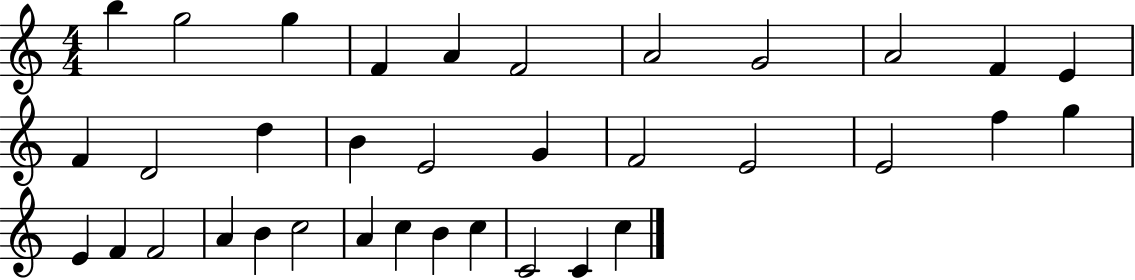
{
  \clef treble
  \numericTimeSignature
  \time 4/4
  \key c \major
  b''4 g''2 g''4 | f'4 a'4 f'2 | a'2 g'2 | a'2 f'4 e'4 | \break f'4 d'2 d''4 | b'4 e'2 g'4 | f'2 e'2 | e'2 f''4 g''4 | \break e'4 f'4 f'2 | a'4 b'4 c''2 | a'4 c''4 b'4 c''4 | c'2 c'4 c''4 | \break \bar "|."
}